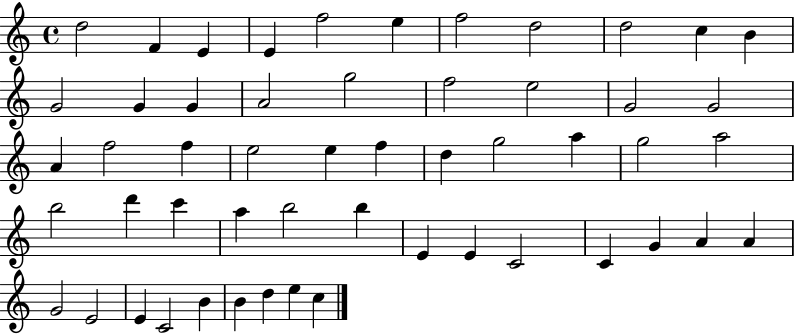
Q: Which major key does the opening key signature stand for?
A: C major